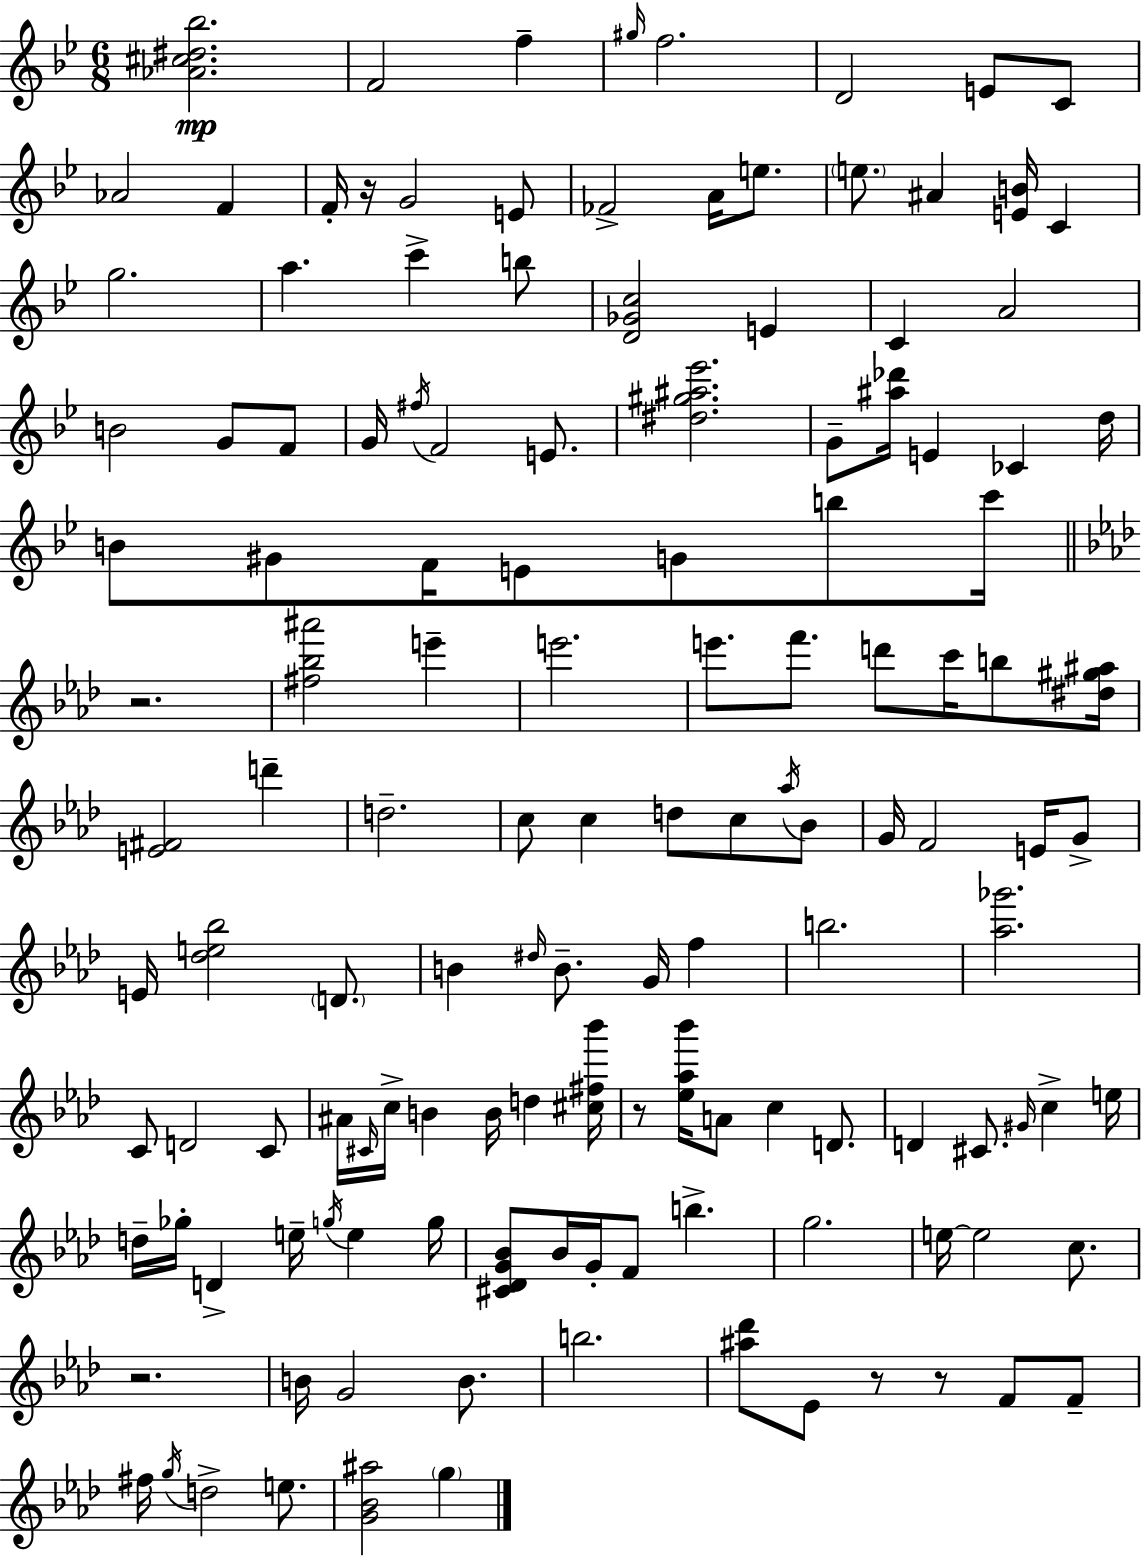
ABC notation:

X:1
T:
M:6/8
L:1/8
K:Gm
!mp![_A^c^db]6 | F4 !tenuto!f2 | {^g/2} f6 | D4 =E C |
_A4 F2 | .F/2 z/2 G4 =E | !accent!_F4 A/2 =e3/2 | =e3/2 ^A2 [=E=B]/2 C2 |
g6 | a3 !accent!c'2 =b | [D_Gc]4 =E2 | C2 A4 |
=B4 G F | G/2 {/^f/2} =F4 =E3/2 | [^d^g^ae']6 | !tenuto!G [^a_d']/2 =E2 _C2 =d/2 |
=B ^G F/2 =E =G =b c'/2 ||
K:Ab
z6 | [^fb^a']4 !tenuto!=e'2 | =e'6 | =e'3/2 f'3/2 =d' c'/2 =b [^d^g^a]/2 |
[=E^F]4 !tenuto!=d'2 | !tenuto!=d6 | c c2 =d c {/a/2} B | G/2 F4 =E/2 !accent!G |
=E/2 [d=eb]4 =D3/2 | =B2 {^d/2} !tenuto!=B3/2 G/2 f2 | =b6 | [a_g']6 |
C =D4 C | ^A/2 {^C/2} !accent!=c/2 =B2 =B/2 =d2 [^c^f_b']/2 | z [eab']/2 =A c2 =D3/2 | =D2 ^C3/2 {^G/2} !accent!=c2 =e/2 |
!tenuto!=d/2 ._g/2 !accent!=D2 !tenuto!=e/2 {/=g/2} =e2 =g/2 | [^CDGB] B/2 .G/2 F !accent!=b3 | g6 | =e/2- =e4 c3/2 |
z6 | =B/2 G4 =B3/2 | =b6 | [^ad'] E z z F !tenuto!F |
^f/2 {/g/2} !accent!=d4 =e3/2 | [GB^a]4 g2 |]